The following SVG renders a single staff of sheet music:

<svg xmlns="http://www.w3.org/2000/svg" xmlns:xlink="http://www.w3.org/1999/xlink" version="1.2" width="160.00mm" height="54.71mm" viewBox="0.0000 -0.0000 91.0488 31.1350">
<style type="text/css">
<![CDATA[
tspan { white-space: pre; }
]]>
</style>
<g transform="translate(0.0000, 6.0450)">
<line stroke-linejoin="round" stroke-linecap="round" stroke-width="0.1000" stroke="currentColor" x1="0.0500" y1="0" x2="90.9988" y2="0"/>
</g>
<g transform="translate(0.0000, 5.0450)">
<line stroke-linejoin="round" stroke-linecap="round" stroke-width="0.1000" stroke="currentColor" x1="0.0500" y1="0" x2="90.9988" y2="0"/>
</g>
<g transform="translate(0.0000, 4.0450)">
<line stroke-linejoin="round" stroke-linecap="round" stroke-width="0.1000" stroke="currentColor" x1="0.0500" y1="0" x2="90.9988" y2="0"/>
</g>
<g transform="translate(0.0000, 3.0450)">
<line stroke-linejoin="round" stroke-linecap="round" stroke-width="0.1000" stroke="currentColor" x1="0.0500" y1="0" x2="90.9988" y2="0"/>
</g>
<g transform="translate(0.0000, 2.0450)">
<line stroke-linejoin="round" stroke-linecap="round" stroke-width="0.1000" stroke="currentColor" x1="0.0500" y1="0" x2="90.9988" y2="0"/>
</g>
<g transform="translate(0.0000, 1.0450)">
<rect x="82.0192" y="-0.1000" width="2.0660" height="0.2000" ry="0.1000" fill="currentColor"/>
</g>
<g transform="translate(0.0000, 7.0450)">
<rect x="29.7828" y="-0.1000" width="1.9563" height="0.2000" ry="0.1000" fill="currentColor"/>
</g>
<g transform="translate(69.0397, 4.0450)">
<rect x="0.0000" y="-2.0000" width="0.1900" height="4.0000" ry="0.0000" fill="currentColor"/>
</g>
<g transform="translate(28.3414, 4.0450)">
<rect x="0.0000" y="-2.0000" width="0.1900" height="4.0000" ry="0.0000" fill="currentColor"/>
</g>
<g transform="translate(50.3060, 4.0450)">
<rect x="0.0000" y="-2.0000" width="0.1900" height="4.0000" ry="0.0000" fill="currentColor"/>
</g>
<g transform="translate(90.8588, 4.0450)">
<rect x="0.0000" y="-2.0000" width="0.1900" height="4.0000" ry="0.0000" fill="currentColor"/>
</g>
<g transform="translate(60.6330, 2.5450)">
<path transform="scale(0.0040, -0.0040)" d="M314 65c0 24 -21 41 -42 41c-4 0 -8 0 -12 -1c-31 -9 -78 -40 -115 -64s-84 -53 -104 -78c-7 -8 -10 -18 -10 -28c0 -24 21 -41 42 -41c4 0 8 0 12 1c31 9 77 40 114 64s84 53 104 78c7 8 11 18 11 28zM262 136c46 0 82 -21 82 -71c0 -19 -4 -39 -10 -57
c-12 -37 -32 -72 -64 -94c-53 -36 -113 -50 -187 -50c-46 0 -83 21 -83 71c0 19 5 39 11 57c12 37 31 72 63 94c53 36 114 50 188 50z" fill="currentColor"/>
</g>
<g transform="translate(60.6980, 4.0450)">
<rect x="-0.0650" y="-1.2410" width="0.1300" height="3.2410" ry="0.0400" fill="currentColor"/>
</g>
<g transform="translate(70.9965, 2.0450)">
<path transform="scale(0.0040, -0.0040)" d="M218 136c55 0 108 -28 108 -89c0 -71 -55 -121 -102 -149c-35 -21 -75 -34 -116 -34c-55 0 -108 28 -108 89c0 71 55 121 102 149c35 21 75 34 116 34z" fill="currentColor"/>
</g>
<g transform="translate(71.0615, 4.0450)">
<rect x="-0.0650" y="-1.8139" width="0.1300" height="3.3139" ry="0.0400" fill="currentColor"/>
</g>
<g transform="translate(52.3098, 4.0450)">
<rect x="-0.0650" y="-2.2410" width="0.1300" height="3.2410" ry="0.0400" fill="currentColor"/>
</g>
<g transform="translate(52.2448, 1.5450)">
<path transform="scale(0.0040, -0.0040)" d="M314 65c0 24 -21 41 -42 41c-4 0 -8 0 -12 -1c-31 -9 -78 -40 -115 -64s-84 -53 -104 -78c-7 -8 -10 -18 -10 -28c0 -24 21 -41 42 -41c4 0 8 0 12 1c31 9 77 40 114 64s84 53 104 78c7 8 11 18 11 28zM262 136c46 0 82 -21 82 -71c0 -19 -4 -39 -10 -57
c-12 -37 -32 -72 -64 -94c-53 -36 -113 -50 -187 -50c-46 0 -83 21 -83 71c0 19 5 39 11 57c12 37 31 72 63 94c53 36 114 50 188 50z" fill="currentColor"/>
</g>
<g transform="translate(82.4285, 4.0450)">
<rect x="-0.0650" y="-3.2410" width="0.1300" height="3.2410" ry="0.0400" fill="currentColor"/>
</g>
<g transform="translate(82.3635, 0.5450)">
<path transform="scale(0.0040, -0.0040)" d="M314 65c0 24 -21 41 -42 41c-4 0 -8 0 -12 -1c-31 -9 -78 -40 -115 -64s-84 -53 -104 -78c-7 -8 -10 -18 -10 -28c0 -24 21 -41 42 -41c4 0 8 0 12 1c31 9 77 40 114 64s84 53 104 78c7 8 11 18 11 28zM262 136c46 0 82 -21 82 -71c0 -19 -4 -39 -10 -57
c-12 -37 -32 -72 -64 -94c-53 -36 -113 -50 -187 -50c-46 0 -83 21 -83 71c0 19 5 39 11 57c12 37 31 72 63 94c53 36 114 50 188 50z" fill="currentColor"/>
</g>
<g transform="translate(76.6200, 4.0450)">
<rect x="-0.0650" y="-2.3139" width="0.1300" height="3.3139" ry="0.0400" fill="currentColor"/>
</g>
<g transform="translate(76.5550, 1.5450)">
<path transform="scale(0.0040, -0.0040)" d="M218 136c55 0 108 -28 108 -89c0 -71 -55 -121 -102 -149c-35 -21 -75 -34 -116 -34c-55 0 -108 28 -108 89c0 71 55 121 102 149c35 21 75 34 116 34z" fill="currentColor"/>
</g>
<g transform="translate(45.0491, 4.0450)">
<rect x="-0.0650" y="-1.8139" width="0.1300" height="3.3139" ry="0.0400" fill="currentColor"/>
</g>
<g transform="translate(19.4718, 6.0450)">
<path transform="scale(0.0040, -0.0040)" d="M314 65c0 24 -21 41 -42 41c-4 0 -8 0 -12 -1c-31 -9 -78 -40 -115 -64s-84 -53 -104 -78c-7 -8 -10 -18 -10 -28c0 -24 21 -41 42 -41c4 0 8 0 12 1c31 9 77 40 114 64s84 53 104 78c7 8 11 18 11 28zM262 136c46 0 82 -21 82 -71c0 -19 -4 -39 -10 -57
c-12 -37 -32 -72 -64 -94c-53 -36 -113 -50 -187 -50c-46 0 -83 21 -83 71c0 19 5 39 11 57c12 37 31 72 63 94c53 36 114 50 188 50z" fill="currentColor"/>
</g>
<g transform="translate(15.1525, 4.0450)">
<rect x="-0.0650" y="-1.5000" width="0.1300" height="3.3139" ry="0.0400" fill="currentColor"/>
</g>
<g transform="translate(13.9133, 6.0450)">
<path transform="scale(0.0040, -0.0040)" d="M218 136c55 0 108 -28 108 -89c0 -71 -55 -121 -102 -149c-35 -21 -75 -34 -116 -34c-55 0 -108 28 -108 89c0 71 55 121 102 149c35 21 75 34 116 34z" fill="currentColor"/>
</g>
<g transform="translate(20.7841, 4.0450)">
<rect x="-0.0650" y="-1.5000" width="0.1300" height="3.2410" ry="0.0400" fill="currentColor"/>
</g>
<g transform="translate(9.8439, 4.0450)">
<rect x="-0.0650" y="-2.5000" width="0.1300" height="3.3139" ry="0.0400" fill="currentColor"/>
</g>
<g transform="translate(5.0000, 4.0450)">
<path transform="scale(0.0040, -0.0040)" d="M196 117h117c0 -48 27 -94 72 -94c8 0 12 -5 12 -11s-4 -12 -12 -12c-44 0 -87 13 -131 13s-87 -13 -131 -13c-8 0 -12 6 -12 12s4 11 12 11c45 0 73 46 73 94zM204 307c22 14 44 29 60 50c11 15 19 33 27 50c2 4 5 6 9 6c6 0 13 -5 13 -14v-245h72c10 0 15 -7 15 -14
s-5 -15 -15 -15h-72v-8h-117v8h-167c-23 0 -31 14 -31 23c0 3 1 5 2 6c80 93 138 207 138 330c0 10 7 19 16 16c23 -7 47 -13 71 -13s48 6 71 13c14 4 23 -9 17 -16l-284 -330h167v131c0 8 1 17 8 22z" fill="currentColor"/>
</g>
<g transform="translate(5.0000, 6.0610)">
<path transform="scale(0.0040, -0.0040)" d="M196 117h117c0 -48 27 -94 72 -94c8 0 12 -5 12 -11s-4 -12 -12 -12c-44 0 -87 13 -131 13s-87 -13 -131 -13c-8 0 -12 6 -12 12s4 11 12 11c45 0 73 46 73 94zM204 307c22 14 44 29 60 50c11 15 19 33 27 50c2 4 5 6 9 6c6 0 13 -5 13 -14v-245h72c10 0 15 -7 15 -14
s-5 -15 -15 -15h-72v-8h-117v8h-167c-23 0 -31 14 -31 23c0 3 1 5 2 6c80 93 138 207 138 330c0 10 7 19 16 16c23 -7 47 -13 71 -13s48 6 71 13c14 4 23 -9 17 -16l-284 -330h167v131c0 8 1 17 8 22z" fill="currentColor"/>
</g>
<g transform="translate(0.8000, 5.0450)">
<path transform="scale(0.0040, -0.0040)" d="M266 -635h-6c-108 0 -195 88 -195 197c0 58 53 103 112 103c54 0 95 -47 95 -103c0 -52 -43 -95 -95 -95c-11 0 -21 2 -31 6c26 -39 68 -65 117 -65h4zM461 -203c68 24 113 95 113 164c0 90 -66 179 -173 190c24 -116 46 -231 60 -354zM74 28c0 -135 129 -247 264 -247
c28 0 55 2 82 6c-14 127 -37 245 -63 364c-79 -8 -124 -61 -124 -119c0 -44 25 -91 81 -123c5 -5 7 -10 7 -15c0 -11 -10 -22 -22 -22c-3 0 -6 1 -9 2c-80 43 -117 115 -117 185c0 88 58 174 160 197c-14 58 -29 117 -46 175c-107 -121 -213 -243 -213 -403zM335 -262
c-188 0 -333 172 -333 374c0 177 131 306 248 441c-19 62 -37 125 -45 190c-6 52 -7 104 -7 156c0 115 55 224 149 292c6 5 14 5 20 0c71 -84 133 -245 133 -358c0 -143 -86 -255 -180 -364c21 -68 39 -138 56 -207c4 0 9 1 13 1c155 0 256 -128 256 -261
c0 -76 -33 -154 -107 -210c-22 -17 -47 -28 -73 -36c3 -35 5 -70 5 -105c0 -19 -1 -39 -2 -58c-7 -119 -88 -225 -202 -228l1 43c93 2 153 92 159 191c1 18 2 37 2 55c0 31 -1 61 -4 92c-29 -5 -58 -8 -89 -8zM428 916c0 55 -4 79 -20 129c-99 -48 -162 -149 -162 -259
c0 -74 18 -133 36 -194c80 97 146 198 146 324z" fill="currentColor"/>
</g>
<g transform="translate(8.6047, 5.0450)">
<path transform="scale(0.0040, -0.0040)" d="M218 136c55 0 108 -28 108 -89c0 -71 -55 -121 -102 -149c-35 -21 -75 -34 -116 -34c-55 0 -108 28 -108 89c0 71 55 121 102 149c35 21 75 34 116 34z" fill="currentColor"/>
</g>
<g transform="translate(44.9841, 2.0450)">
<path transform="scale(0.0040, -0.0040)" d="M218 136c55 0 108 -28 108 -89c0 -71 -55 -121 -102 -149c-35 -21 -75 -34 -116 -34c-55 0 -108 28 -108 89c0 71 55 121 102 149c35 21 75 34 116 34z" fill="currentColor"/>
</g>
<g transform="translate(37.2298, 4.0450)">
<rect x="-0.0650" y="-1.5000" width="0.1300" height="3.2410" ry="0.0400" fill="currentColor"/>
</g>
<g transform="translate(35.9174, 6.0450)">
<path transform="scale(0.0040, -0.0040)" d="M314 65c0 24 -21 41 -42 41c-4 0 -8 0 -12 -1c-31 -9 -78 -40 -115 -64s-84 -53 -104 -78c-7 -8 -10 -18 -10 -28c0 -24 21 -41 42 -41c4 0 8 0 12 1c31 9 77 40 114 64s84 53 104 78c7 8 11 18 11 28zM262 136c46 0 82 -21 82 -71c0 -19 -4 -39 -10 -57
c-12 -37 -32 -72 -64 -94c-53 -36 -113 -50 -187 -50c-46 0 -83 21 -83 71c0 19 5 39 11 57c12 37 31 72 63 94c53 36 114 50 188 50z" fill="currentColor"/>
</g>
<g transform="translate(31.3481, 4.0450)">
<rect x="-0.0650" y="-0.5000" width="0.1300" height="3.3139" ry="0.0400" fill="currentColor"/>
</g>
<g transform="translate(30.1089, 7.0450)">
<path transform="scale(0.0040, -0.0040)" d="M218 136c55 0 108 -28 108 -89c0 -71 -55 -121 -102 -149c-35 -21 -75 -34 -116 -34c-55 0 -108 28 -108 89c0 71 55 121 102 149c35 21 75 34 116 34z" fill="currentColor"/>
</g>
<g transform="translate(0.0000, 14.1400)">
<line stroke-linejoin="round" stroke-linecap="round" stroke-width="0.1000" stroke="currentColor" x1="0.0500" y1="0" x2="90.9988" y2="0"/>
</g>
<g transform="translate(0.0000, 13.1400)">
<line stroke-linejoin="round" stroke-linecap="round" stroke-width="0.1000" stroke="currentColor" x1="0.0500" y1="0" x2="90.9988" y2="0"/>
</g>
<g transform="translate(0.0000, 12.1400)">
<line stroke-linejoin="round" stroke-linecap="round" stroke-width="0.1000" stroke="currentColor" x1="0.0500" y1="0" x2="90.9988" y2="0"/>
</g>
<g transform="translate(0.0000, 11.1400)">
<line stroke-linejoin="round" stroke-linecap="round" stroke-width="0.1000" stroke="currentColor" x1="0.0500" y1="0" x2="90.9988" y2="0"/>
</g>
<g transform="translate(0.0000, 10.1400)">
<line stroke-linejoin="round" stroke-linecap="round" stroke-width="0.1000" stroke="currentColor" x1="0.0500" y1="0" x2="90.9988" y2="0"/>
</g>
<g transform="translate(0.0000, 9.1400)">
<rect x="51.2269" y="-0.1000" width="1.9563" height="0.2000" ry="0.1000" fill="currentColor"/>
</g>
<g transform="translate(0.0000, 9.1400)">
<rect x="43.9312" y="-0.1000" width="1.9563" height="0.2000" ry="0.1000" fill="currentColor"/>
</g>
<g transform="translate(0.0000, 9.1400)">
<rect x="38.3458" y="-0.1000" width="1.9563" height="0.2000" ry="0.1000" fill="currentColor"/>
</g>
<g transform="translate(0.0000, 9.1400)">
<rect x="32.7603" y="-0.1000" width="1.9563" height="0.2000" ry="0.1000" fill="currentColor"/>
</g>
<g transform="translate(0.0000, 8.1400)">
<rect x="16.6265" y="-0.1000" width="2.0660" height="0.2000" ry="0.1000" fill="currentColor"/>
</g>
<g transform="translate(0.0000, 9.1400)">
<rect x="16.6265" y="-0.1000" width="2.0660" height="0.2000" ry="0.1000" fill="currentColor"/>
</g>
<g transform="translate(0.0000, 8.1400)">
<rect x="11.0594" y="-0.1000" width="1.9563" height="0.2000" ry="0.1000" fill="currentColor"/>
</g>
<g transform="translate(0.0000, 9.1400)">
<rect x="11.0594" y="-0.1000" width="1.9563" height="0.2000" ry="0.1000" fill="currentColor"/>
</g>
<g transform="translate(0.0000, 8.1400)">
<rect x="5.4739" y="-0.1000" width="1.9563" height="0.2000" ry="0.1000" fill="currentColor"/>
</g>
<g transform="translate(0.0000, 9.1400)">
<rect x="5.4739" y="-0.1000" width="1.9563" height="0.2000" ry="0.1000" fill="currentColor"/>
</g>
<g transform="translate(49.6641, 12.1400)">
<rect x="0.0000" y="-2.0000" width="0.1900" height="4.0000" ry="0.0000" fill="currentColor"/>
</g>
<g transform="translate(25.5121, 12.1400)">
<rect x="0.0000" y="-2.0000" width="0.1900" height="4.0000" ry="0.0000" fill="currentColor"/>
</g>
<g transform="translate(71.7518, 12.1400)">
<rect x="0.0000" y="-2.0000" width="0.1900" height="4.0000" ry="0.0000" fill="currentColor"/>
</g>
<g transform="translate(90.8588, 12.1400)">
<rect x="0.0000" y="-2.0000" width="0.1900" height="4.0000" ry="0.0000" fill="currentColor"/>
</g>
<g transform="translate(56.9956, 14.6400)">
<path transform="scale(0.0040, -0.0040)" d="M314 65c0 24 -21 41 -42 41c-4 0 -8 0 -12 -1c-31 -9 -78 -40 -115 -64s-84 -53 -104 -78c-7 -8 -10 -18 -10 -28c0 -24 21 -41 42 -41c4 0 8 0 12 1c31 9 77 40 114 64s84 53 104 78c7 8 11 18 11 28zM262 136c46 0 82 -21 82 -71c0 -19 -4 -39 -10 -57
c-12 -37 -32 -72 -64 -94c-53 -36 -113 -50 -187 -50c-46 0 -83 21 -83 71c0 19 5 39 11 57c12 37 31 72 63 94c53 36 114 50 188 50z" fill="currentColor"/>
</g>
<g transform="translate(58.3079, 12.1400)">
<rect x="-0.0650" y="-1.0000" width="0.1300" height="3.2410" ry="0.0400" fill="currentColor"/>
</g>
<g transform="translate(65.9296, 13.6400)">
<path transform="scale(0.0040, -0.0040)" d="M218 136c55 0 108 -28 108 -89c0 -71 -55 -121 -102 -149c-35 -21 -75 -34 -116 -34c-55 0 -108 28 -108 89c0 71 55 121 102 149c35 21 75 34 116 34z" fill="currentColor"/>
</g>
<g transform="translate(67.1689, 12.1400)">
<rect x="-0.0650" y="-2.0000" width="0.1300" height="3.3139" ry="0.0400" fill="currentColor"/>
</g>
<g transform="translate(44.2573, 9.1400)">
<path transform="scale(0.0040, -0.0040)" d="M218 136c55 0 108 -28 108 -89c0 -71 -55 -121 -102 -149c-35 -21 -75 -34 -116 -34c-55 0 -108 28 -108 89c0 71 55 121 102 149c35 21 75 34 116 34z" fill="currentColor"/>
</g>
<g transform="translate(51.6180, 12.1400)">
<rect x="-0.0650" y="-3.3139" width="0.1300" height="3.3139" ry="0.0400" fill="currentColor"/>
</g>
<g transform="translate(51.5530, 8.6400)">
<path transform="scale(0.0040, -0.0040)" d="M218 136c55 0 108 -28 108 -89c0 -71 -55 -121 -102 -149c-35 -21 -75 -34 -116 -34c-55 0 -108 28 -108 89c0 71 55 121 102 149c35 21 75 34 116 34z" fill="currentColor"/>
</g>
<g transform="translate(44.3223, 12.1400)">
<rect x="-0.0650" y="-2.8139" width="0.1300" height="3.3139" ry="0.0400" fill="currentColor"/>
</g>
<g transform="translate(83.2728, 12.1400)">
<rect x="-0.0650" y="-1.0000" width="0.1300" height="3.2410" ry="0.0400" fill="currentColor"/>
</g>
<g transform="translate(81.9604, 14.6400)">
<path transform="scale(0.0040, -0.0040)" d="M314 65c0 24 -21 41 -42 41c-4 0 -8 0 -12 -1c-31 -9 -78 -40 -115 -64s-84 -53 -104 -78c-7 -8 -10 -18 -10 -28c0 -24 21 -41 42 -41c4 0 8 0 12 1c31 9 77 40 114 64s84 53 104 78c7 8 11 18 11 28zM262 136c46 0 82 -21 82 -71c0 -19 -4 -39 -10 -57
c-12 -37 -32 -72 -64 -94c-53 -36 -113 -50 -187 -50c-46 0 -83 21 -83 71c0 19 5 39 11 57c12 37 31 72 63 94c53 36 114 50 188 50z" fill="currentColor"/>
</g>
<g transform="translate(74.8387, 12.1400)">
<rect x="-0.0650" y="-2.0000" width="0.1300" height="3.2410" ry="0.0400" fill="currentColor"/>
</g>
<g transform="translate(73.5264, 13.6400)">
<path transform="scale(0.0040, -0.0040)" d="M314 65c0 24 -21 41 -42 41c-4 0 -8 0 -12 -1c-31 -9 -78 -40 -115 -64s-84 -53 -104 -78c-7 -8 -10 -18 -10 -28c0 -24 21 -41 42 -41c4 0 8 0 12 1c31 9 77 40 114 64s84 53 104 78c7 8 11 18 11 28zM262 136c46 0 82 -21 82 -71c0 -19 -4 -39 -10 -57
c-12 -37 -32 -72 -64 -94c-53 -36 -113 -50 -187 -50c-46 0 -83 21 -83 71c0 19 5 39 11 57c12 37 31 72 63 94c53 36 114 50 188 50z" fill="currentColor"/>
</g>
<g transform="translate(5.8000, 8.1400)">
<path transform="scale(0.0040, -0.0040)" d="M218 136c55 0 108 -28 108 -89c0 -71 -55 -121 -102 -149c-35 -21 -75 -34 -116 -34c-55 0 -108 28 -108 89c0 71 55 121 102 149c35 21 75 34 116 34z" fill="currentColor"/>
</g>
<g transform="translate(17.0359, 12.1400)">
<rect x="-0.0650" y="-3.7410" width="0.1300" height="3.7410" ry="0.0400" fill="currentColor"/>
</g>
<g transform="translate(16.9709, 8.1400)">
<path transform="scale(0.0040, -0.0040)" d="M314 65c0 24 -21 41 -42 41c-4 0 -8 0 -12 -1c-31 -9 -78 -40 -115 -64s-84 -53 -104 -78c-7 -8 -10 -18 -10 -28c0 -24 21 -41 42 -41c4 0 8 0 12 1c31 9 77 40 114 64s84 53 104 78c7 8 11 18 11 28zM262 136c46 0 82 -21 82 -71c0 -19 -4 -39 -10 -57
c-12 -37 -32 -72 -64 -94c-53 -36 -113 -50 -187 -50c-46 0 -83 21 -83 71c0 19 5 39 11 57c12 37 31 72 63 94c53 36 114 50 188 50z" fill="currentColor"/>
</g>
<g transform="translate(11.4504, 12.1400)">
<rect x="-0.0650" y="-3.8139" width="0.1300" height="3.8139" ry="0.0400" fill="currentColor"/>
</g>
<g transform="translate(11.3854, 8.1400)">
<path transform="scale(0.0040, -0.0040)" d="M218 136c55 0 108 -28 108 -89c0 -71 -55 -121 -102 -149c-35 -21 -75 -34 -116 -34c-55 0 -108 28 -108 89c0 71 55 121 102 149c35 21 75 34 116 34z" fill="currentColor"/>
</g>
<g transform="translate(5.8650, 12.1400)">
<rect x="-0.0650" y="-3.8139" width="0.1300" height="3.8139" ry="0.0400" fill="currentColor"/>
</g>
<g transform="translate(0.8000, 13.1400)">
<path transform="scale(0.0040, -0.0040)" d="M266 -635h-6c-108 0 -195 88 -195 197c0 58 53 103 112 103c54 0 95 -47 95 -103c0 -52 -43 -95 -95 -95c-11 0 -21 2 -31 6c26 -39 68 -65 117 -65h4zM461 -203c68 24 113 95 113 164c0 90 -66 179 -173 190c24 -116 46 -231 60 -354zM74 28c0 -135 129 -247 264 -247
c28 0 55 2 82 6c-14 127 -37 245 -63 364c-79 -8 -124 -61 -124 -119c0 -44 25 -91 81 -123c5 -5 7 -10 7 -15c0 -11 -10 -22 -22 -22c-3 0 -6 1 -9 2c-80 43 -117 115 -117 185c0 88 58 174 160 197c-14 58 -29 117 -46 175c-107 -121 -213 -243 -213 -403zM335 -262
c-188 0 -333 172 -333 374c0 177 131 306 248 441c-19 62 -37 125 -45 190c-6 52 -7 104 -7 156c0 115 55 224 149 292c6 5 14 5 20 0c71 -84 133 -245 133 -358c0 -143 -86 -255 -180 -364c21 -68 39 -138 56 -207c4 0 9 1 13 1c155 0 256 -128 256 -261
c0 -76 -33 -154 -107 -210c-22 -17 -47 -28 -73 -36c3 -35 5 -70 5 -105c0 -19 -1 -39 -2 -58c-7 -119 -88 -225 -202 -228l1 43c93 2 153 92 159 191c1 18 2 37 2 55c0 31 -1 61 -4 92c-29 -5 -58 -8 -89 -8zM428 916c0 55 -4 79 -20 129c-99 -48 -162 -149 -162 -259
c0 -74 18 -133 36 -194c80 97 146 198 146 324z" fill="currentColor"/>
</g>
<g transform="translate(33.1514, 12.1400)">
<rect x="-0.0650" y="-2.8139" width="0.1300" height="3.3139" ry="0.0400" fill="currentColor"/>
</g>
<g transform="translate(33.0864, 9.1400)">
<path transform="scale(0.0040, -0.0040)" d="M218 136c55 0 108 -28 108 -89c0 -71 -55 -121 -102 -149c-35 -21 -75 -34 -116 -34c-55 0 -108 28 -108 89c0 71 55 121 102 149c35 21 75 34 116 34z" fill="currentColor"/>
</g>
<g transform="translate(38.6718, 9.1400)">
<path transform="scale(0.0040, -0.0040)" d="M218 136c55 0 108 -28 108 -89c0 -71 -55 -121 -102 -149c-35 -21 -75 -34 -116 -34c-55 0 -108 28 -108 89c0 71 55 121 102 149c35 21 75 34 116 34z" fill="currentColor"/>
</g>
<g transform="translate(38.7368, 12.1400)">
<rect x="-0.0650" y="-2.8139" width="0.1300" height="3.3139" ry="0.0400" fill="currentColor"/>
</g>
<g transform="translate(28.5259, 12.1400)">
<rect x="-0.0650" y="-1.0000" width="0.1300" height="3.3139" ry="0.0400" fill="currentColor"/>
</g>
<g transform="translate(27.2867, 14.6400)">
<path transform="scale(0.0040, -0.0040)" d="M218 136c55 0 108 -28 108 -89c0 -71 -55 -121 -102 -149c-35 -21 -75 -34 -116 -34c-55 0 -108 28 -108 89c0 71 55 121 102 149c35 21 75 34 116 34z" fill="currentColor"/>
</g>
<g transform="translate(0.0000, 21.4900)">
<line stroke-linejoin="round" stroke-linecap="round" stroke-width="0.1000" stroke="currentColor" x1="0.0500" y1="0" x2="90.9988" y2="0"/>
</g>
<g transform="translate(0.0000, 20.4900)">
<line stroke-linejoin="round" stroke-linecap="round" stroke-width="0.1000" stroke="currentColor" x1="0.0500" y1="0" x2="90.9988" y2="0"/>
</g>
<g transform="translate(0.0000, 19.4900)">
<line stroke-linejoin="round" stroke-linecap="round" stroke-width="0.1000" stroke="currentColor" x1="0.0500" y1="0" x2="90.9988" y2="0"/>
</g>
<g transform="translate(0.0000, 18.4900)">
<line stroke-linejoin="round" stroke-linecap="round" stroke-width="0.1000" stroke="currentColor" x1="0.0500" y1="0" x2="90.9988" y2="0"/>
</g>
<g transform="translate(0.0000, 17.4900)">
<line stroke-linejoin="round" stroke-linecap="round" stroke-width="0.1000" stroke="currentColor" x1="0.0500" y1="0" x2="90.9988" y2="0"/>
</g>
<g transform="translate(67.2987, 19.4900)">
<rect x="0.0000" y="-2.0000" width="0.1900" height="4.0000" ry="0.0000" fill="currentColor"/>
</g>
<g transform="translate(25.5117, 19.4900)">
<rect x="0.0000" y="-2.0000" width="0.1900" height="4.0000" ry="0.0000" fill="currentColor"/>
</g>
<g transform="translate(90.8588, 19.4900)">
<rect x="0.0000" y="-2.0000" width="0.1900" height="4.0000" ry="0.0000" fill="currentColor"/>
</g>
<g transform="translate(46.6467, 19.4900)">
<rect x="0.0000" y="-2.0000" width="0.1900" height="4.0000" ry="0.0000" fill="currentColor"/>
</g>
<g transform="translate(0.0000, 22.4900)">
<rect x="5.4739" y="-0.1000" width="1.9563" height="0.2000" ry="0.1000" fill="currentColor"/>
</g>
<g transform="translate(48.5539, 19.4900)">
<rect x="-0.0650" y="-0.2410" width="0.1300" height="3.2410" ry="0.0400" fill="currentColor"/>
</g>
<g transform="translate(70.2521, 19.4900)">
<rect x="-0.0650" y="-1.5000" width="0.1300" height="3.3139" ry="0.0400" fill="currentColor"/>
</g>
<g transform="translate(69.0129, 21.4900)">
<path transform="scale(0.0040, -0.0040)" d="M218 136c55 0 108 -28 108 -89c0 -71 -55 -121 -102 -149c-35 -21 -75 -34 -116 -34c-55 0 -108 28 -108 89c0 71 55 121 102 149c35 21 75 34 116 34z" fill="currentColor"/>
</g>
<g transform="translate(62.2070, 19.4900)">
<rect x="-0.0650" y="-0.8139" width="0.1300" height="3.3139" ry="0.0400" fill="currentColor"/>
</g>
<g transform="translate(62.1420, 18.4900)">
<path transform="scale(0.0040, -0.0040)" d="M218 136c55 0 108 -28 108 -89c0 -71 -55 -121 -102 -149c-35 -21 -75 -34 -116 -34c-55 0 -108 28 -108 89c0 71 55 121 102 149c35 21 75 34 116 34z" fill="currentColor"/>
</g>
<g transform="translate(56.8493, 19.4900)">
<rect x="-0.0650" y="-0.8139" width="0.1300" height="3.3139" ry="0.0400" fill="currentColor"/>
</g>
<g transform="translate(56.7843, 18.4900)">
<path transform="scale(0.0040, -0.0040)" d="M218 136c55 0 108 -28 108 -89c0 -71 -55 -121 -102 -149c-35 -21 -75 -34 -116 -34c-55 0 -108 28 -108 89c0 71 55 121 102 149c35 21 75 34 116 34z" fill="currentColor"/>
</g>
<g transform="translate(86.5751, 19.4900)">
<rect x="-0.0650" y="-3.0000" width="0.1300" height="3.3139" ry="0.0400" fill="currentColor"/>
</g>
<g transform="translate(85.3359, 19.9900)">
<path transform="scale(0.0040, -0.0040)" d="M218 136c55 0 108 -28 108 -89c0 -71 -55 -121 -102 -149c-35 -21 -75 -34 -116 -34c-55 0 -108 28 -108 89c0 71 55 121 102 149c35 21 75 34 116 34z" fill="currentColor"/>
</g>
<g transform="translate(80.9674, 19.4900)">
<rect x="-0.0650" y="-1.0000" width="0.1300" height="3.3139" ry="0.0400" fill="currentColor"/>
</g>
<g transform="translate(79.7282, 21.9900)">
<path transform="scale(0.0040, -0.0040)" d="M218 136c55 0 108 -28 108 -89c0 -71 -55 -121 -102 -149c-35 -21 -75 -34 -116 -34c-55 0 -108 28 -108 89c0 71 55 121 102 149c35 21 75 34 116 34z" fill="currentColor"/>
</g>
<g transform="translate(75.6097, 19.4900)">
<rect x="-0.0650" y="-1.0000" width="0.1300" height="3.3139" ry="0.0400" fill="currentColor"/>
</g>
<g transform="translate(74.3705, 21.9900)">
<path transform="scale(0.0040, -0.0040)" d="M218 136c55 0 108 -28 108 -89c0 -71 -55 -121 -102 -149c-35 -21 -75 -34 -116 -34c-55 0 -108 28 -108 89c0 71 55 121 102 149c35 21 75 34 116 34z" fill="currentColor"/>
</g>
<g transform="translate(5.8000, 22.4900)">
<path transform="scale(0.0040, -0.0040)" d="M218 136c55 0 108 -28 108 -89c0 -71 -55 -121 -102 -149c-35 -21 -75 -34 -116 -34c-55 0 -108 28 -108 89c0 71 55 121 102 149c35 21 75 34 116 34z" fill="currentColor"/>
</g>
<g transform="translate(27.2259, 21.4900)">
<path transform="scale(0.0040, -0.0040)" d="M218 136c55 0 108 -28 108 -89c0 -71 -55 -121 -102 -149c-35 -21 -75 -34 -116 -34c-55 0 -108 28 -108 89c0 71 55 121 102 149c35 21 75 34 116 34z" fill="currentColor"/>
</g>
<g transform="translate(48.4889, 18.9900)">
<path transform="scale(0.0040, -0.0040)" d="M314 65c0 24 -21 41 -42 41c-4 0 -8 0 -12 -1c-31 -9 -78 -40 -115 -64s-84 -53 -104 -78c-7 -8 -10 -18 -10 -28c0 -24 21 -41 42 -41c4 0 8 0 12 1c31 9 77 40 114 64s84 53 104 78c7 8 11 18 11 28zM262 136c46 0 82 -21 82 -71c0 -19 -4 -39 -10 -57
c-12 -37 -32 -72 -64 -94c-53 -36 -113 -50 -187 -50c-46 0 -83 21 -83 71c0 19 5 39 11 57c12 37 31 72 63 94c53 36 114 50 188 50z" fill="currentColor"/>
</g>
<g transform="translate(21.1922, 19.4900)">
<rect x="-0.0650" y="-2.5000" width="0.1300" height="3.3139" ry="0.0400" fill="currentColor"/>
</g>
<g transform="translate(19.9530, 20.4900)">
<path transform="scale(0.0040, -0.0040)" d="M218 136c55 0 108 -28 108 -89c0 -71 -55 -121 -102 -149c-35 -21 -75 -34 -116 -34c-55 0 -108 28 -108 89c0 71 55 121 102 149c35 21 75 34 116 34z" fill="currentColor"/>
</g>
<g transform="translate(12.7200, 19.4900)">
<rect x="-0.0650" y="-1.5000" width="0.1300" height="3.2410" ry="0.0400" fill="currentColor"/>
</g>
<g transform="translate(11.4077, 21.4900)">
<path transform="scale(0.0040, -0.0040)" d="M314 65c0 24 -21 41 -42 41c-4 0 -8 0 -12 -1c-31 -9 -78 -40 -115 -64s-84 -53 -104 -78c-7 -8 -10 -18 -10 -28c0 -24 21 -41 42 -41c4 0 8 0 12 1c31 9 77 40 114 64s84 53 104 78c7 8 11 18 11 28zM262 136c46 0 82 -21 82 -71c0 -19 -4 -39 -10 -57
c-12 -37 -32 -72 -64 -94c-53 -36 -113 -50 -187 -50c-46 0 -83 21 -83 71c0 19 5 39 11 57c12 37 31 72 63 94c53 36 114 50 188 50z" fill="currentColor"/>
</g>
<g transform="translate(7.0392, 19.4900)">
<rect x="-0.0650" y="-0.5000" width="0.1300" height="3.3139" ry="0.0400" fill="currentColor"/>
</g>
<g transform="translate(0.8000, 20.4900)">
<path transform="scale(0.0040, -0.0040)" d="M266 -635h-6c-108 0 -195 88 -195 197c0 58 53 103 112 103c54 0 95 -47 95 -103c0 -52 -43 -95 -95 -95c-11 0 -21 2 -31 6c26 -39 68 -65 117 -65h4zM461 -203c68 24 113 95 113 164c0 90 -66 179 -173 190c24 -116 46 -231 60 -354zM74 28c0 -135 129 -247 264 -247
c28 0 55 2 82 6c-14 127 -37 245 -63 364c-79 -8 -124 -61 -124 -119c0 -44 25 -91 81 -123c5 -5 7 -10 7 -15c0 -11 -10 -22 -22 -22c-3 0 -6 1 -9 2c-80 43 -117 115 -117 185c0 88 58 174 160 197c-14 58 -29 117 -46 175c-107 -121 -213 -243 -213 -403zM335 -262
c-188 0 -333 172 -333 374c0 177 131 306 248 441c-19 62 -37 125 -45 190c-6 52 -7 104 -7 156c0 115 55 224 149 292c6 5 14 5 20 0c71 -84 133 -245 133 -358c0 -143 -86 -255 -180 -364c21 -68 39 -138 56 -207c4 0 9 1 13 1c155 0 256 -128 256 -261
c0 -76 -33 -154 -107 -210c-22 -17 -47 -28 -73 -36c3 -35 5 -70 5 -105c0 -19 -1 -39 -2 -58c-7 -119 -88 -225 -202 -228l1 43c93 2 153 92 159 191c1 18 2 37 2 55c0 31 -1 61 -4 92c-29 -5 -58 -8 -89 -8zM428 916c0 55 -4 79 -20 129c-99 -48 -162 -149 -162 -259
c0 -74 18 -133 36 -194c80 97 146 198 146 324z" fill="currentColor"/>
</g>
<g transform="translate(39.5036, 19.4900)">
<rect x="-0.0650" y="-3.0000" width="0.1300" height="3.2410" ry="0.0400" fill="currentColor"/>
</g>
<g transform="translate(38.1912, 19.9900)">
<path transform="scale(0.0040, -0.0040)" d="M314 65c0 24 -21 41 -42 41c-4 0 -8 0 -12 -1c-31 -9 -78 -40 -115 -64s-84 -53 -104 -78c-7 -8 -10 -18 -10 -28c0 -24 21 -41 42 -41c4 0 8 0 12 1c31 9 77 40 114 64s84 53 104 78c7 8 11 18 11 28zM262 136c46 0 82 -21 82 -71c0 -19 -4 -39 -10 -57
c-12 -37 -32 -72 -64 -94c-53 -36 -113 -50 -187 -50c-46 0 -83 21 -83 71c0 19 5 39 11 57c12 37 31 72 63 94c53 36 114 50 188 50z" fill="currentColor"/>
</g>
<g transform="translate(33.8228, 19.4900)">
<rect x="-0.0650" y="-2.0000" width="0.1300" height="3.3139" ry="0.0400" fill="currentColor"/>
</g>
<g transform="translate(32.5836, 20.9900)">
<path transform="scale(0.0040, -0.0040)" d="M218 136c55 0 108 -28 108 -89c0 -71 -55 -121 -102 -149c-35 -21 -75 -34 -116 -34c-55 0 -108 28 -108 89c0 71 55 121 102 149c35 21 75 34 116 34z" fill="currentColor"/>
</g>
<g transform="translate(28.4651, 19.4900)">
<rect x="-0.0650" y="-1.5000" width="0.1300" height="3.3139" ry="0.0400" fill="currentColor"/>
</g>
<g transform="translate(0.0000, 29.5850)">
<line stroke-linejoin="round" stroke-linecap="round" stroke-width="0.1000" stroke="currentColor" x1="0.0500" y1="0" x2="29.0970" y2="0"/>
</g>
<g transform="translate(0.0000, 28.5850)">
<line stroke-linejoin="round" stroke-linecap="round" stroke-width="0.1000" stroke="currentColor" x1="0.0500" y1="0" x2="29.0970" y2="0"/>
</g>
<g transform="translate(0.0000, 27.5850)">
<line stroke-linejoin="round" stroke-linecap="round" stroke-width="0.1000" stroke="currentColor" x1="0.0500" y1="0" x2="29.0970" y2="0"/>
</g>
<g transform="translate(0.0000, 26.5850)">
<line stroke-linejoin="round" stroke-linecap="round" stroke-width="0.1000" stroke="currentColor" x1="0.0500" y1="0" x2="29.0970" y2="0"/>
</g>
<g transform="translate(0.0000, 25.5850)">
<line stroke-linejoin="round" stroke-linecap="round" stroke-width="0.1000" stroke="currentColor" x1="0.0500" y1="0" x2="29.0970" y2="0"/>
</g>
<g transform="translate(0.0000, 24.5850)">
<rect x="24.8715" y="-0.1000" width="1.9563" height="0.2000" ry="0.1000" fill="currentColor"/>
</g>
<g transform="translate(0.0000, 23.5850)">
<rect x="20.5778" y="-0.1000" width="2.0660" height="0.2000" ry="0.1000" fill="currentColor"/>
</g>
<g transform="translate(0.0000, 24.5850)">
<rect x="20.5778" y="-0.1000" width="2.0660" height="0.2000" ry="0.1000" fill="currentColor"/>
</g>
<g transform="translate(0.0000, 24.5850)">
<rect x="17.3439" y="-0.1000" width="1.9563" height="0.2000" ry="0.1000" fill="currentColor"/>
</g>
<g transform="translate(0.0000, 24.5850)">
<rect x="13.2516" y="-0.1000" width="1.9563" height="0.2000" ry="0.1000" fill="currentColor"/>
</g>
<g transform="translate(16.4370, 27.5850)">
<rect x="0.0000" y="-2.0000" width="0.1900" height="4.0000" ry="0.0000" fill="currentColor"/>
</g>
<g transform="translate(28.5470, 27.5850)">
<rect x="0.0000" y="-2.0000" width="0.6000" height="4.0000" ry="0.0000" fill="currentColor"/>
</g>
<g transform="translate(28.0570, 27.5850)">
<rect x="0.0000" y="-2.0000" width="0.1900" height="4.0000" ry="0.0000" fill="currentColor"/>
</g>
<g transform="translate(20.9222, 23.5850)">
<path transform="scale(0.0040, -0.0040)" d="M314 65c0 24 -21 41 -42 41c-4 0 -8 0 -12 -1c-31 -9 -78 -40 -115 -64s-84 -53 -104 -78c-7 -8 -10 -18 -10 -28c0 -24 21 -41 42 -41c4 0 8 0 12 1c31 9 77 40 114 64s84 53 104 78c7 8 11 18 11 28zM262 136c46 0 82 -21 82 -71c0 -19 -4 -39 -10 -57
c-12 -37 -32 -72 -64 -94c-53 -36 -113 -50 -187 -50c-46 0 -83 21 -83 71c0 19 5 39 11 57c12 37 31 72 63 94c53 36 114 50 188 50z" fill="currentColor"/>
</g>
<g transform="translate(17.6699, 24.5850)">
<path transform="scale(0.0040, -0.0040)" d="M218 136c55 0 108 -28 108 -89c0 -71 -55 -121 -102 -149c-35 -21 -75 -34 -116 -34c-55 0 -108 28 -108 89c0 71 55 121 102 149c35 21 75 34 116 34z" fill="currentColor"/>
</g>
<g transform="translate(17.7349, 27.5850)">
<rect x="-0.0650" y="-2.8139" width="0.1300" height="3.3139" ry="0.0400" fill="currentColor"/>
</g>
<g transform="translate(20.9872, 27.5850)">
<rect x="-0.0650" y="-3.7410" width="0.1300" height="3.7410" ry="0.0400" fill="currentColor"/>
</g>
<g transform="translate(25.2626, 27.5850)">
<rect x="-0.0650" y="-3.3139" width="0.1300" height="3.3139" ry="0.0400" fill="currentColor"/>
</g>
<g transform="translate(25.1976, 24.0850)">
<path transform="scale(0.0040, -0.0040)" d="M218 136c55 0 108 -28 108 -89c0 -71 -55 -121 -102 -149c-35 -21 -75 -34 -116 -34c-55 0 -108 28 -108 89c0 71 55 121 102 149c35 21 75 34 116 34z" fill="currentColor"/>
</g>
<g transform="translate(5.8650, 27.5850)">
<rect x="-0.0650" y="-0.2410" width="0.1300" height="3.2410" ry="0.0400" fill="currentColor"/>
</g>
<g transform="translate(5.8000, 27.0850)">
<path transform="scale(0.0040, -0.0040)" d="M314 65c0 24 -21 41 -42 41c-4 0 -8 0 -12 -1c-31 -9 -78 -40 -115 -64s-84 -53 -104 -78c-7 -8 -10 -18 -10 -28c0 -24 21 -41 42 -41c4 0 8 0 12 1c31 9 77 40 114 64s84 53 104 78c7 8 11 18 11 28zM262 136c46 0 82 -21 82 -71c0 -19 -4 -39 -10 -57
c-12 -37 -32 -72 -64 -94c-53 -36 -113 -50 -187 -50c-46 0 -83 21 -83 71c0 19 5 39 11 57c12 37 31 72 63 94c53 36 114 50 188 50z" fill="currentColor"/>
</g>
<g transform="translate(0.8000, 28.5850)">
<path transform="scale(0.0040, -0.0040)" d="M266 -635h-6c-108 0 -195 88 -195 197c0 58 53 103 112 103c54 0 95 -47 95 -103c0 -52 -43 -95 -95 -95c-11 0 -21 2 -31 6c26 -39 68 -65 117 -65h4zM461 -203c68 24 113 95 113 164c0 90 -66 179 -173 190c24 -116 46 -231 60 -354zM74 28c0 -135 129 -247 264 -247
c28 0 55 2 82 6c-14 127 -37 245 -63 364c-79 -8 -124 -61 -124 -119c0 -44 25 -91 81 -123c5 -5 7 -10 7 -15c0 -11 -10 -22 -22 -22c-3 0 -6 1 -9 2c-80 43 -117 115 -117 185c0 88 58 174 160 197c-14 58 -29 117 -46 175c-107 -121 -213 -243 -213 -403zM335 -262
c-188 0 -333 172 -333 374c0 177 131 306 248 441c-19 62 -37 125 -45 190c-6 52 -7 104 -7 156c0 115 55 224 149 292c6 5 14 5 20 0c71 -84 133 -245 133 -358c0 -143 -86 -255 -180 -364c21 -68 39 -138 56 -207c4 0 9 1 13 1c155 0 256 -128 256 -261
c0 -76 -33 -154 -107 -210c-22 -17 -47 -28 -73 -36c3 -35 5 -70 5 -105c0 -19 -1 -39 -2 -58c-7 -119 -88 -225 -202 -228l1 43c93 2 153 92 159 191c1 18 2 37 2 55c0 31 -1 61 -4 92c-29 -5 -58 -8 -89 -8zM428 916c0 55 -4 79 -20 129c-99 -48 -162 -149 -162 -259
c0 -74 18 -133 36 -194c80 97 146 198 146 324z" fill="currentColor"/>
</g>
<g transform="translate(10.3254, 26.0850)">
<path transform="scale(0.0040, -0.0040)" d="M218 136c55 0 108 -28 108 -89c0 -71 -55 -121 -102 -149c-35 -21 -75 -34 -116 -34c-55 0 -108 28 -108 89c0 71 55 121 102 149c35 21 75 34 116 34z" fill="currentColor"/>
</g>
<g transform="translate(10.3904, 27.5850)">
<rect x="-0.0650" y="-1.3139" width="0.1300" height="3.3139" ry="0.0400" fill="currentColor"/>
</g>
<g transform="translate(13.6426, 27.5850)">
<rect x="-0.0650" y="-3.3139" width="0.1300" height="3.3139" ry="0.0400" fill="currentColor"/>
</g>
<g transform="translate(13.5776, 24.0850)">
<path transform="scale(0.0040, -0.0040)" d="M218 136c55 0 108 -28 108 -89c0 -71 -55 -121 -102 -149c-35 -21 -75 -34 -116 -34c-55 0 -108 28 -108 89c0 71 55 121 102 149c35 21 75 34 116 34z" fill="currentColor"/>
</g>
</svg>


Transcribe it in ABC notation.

X:1
T:
M:4/4
L:1/8
K:C
G2 E2 E4 | C2 E4 f2 | g4 e4 | f2 g2 b4 |
c'2 c'2 c'4 | D2 a2 a2 a2 | b2 D4 F2 | F4 D4 |
C2 E4 G2 | E2 F2 A4 | c4 d2 d2 | E2 D2 D2 A2 |
c4 e2 b2 | a2 c'4 b2 |]